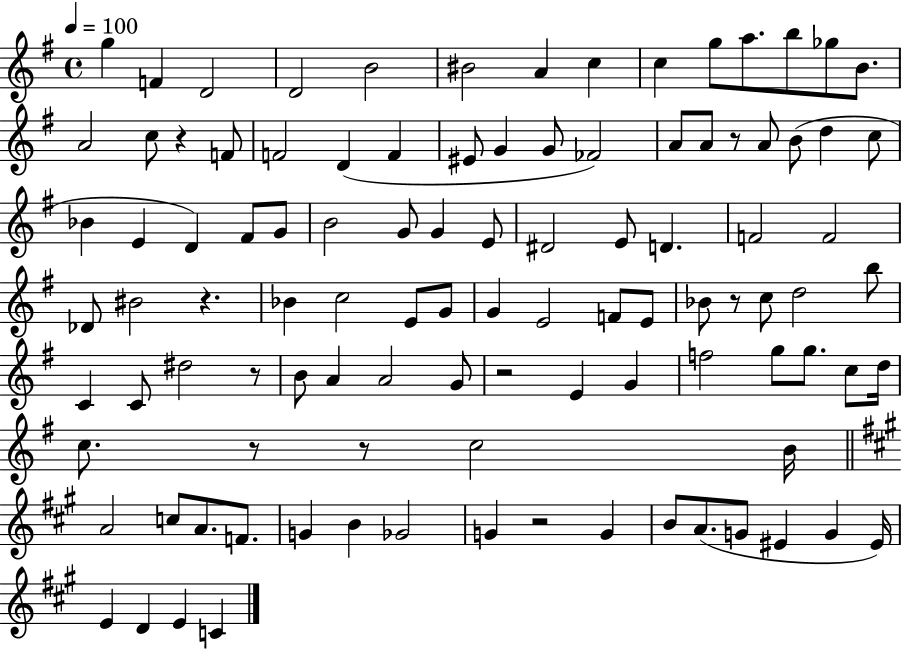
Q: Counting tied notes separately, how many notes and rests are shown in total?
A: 103